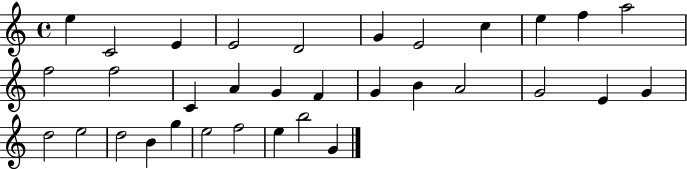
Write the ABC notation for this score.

X:1
T:
M:C
L:1/8
K:C
e2 C4 E2 | E4 D4 | G2 E4 c2 | e2 f2 a4 |
f4 f4 | C2 A2 G2 F2 | G2 B2 A4 | G4 E2 G2 |
d4 e4 | d4 B2 g2 | e4 f4 | e2 b4 G2 |]